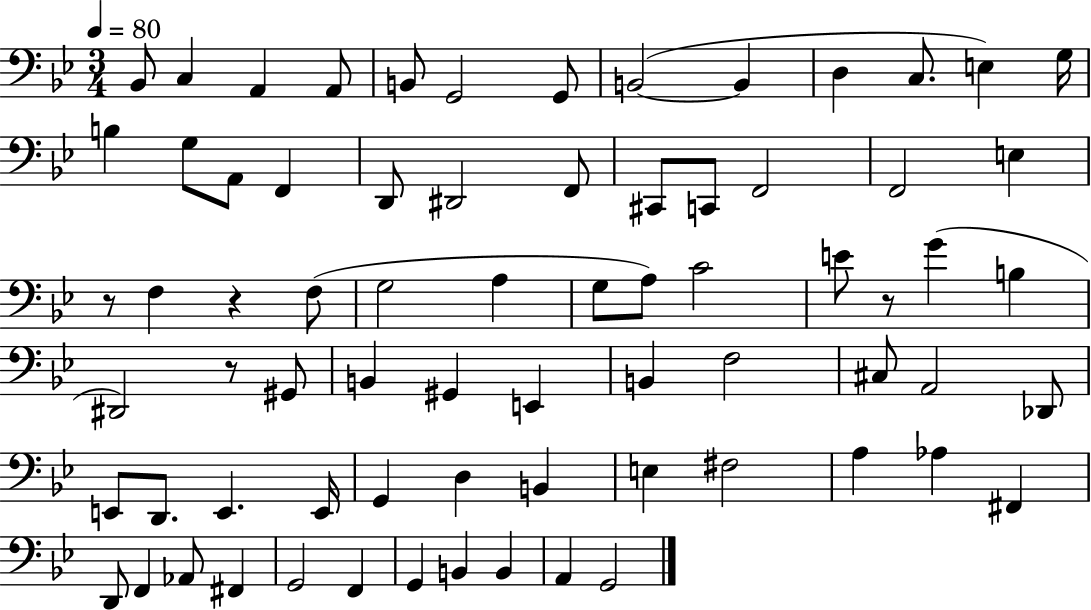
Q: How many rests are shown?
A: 4